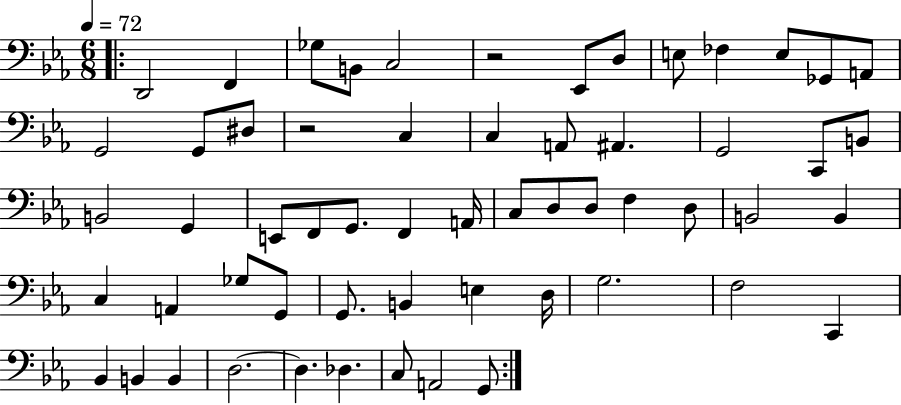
X:1
T:
M:6/8
L:1/8
Q:1/4=72
K:Eb clef=bass
|: D,,4 F,,2 | _G, =B,, C,4 | z4 E,, D, | =E, _F,2 =E, _G,, =A,, |
G,,4 G,, ^D, | z4 C,2 | C,2 =A,, ^A,,3 | G,,4 C,, =B,, |
=B,,4 G,,2 | =E,, F,, G,,3/2 F,,2 =A,,/2 | C, D, D, F,2 D, | =B,,4 =B,,2 |
C,2 =A,,2 _G, =G,, | G,,3/2 =B,,2 =E,2 D,/2 | G,6 | F,4 C,,2 |
B,,2 =B,,2 =B,,2 | D,6- | D,3 _D,3 | C, =A,,4 G,, :|